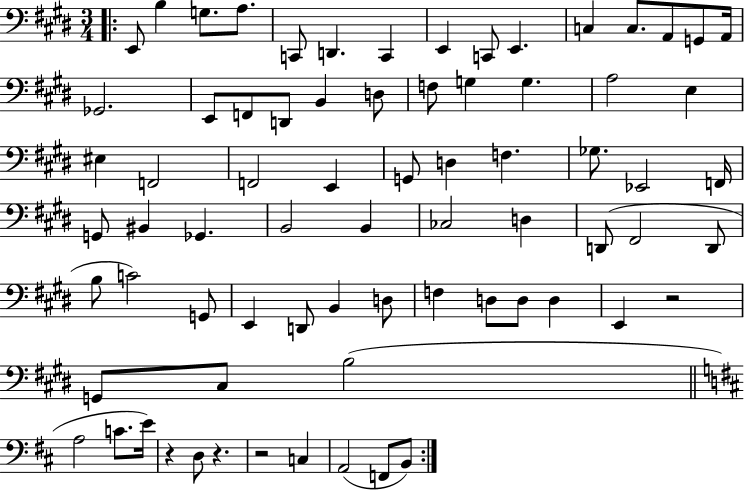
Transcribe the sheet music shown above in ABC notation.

X:1
T:
M:3/4
L:1/8
K:E clef=bass
|: E,, B,2 =G,3/2 A,3/2 | =C,, =D,,3 =C,,2 | E,,2 =C,, E,,3 | =C,2 =C,3/2 A,, =G,, A,,/2 |
_G,,6 | E,, =F,, =D,, B,,2 =D, | =F, =G,2 =G,3 | A,4 E,2 |
^E,2 =F,,4 | =F,,4 E,,2 | =G,, =D,2 =F,3 | _G,3/2 _E,,4 =F,,/2 |
=G,, ^B,,2 _G,,3 | B,,4 B,,2 | _C,4 =D,2 | (=D,, F,,4 =D,, |
B, =C4) =G,, | E,,2 =D,, B,,2 =D, | =F,2 =D, =D, =D,2 | E,,2 z4 |
=G,, C, (B,4 ||
K:D clef=bass
A,4 =C3/2 E/2) | z2 D, z3 | z4 =C,2 | (A,,4 =F,, B,,) :|